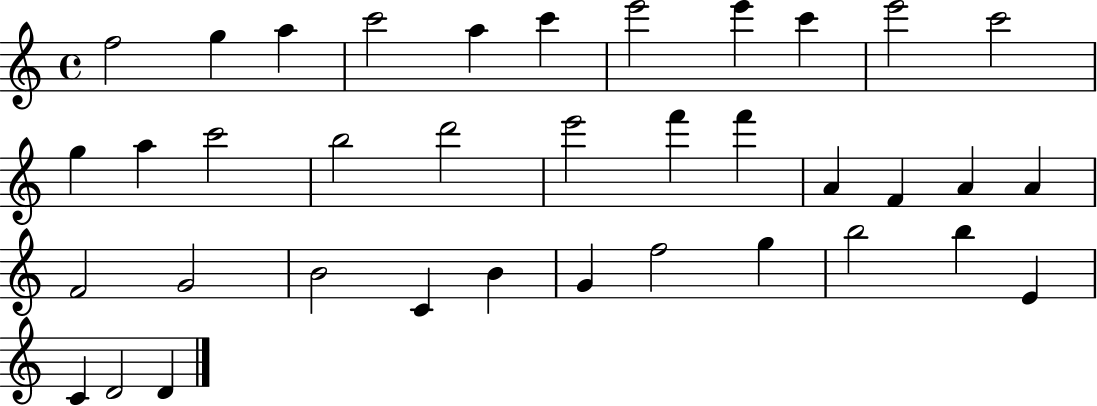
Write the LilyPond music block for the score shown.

{
  \clef treble
  \time 4/4
  \defaultTimeSignature
  \key c \major
  f''2 g''4 a''4 | c'''2 a''4 c'''4 | e'''2 e'''4 c'''4 | e'''2 c'''2 | \break g''4 a''4 c'''2 | b''2 d'''2 | e'''2 f'''4 f'''4 | a'4 f'4 a'4 a'4 | \break f'2 g'2 | b'2 c'4 b'4 | g'4 f''2 g''4 | b''2 b''4 e'4 | \break c'4 d'2 d'4 | \bar "|."
}